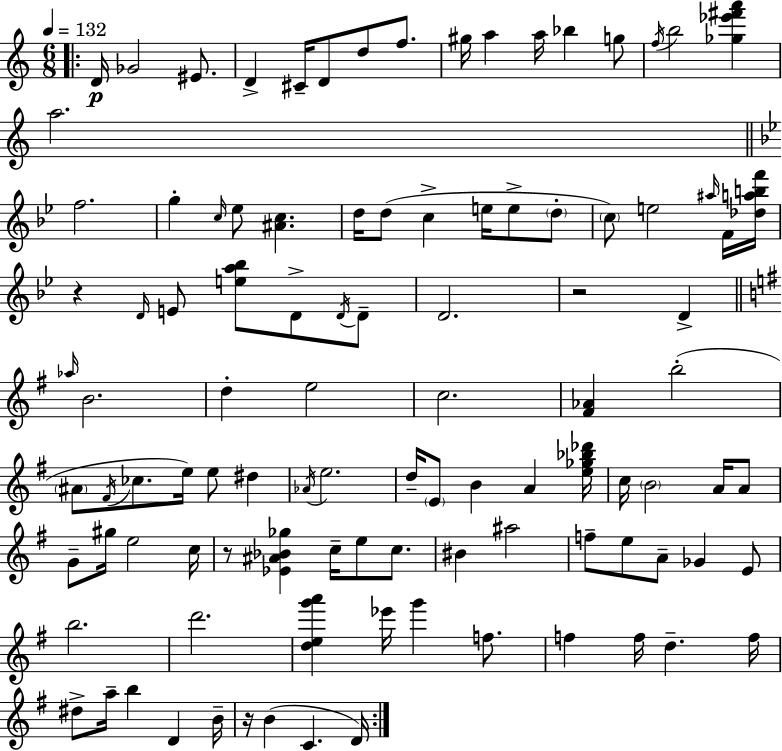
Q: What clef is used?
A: treble